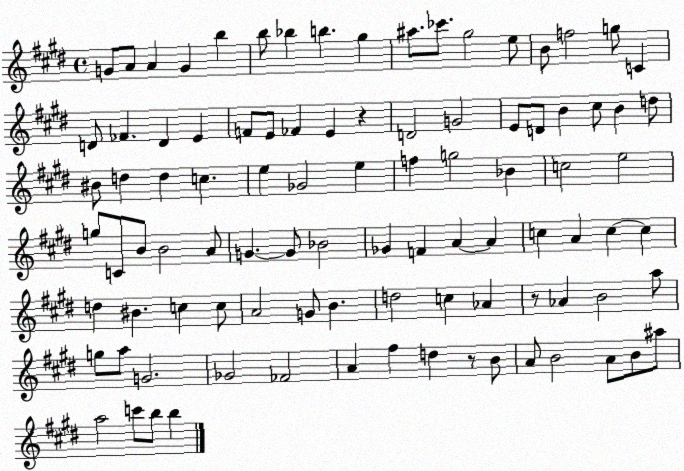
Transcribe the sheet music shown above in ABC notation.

X:1
T:
M:C
L:1/8
K:E
=G A A2 =G2 b2 | b _b2 =b3 g2 | ^a3/2 _c'3/2 g4 e | B =f4 =g =C2 |
=D _F3 =D2 E2 | =F E _F2 E2 z2 | =D4 =G4 | E =D B2 c B2 =d |
^B =d2 =d2 =c3 | e2 _G4 e2 | =f2 =g4 _B2 | =c4 e4 |
=g =C B B4 A | =G3- =G _B4 | _G2 =F2 A2- A2 | =c2 A2 =c2- =c2 |
=d2 ^B3 =c2 =c | A4 =G B3 | =d4 =c2 _A2 | z _A2 B4 =a |
=g a =G6 | _G4 _F4 | A2 f2 =d2 z B | A B4 A B ^a |
a4 =c' b b2 |]